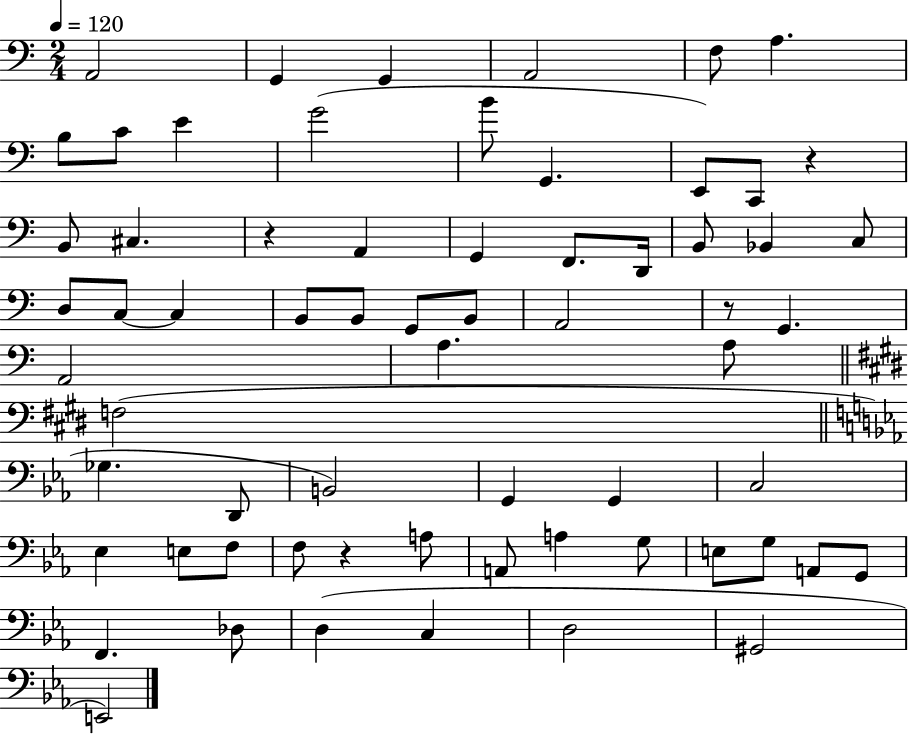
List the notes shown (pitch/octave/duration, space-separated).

A2/h G2/q G2/q A2/h F3/e A3/q. B3/e C4/e E4/q G4/h B4/e G2/q. E2/e C2/e R/q B2/e C#3/q. R/q A2/q G2/q F2/e. D2/s B2/e Bb2/q C3/e D3/e C3/e C3/q B2/e B2/e G2/e B2/e A2/h R/e G2/q. A2/h A3/q. A3/e F3/h Gb3/q. D2/e B2/h G2/q G2/q C3/h Eb3/q E3/e F3/e F3/e R/q A3/e A2/e A3/q G3/e E3/e G3/e A2/e G2/e F2/q. Db3/e D3/q C3/q D3/h G#2/h E2/h